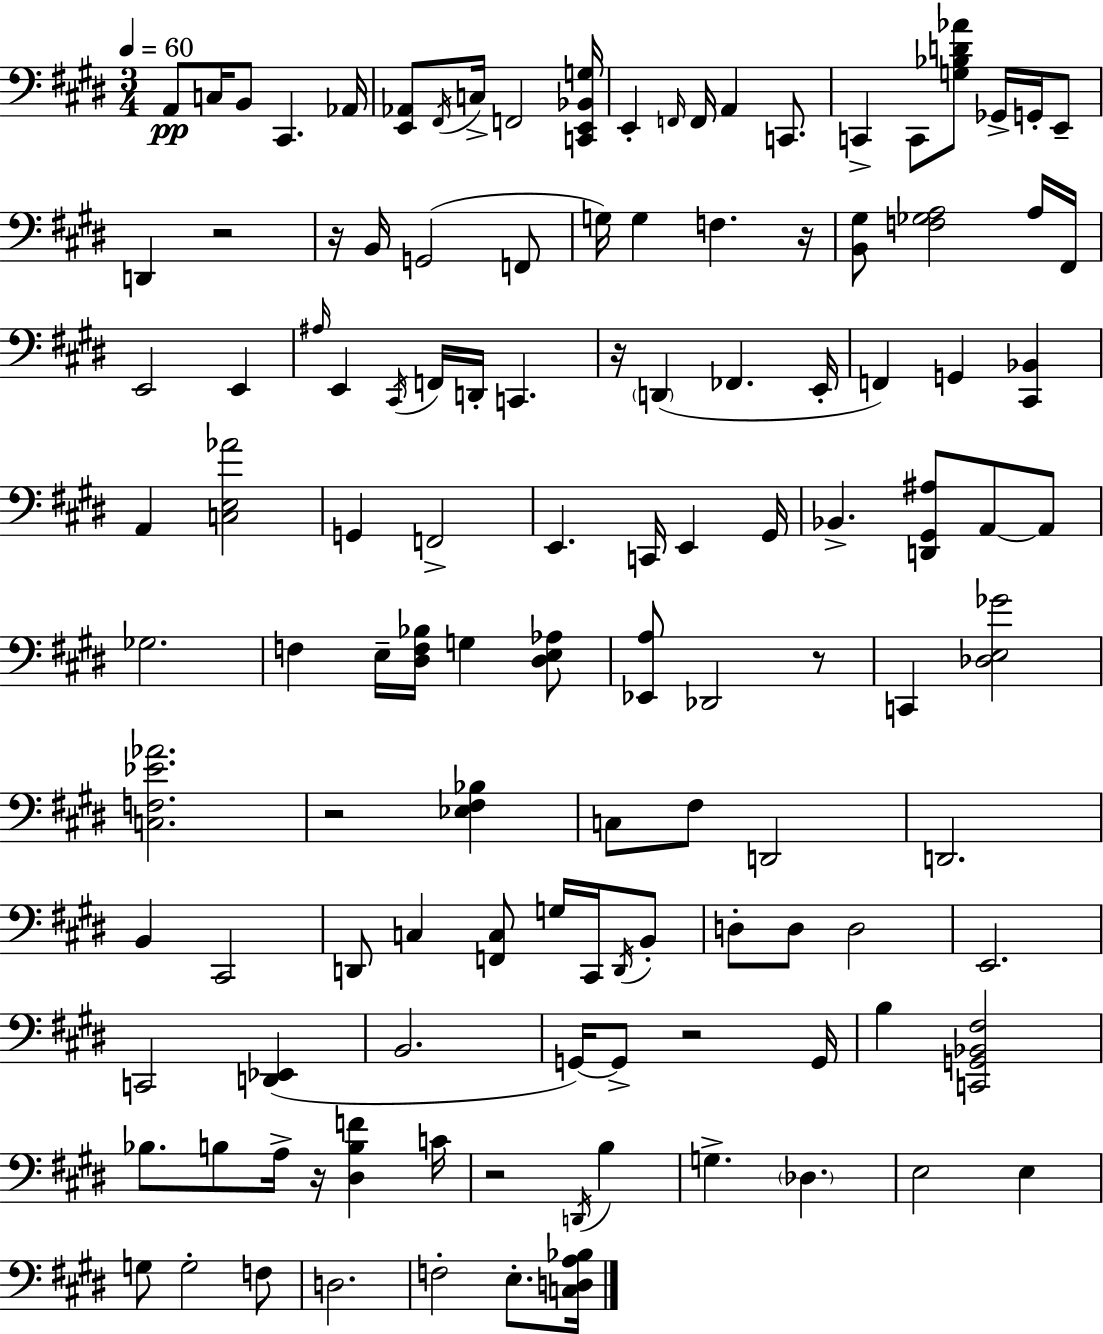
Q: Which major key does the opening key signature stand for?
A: E major